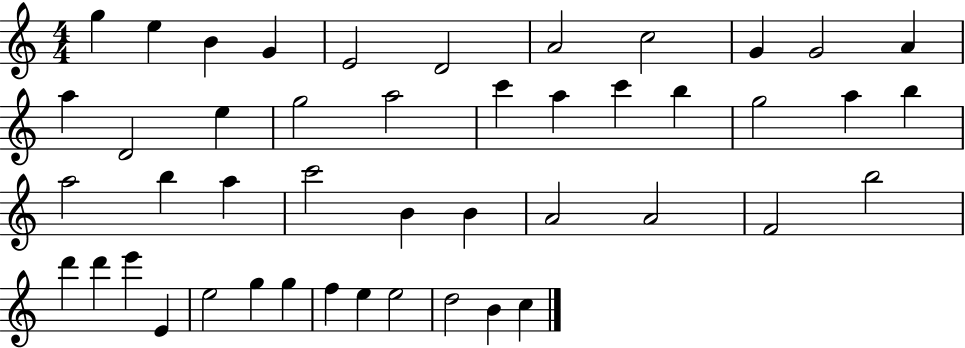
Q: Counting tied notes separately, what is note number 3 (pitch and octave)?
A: B4